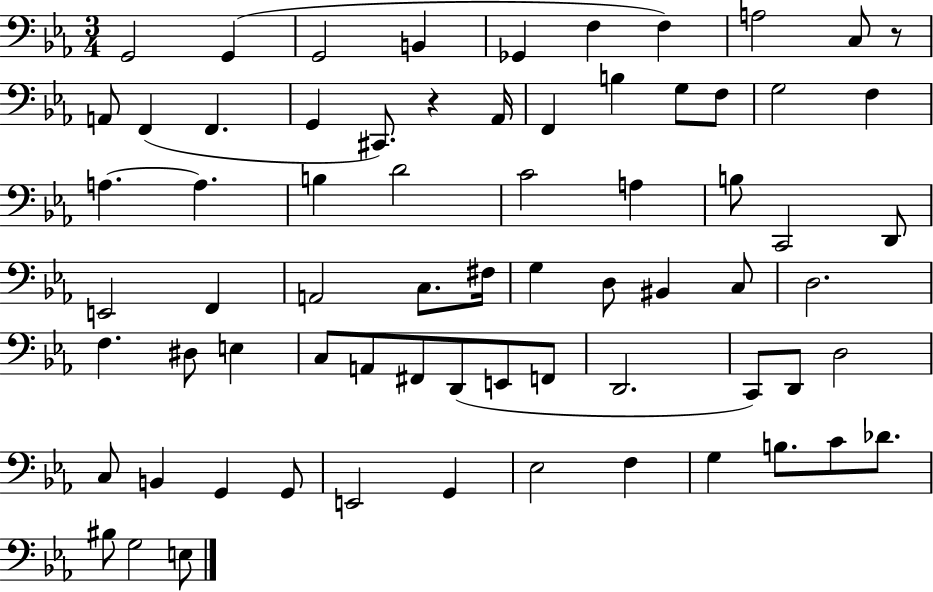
X:1
T:
M:3/4
L:1/8
K:Eb clef=bass
G,,4 (G,,2 | G,,4 =B,,2 | _G,,2 F,2 F,2) | =A,4 C, z |
=A,, (F,,2 F,,3 | G,,2 ^C,,3/2) z2 A,,/2 | F,,2 =B,2 G, F, | G,4 F,2 |
=A,3- =A,3 | =B,2 D4 | C4 =A,2 | =B, C,,4 D,, |
=E,,4 F,,2 | =A,,4 C,3/2 ^F,/2 | G,2 D, ^B,,2 C, | D,6 |
F,3 ^D, =E,2 | C, =A,, ^F,, (D,, =E,, =F,, | D,,6 | C,,) D,, D,4 |
C, =B,,2 G,,2 G,, | =E,,4 G,,2 | E,4 F,2 | G,2 =B,3/2 C _D3/2 |
^B, G,4 =E, |]